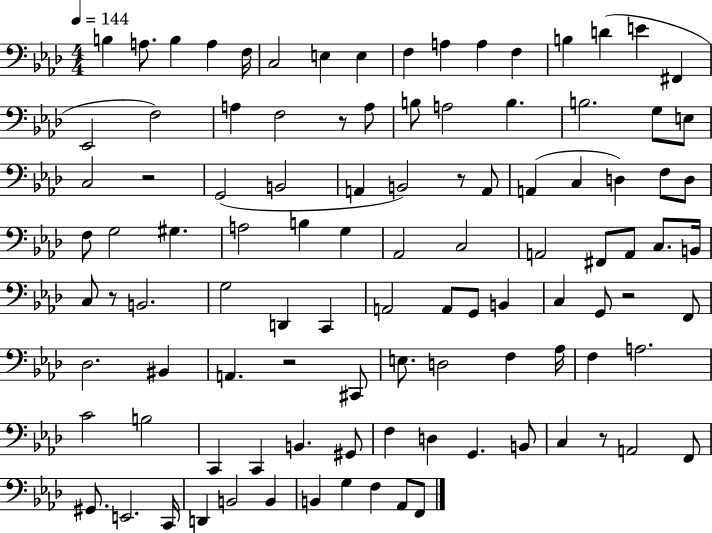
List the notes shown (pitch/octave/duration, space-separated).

B3/q A3/e. B3/q A3/q F3/s C3/h E3/q E3/q F3/q A3/q A3/q F3/q B3/q D4/q E4/q F#2/q Eb2/h F3/h A3/q F3/h R/e A3/e B3/e A3/h B3/q. B3/h. G3/e E3/e C3/h R/h G2/h B2/h A2/q B2/h R/e A2/e A2/q C3/q D3/q F3/e D3/e F3/e G3/h G#3/q. A3/h B3/q G3/q Ab2/h C3/h A2/h F#2/e A2/e C3/e. B2/s C3/e R/e B2/h. G3/h D2/q C2/q A2/h A2/e G2/e B2/q C3/q G2/e R/h F2/e Db3/h. B#2/q A2/q. R/h C#2/e E3/e. D3/h F3/q Ab3/s F3/q A3/h. C4/h B3/h C2/q C2/q B2/q. G#2/e F3/q D3/q G2/q. B2/e C3/q R/e A2/h F2/e G#2/e. E2/h. C2/s D2/q B2/h B2/q B2/q G3/q F3/q Ab2/e F2/e